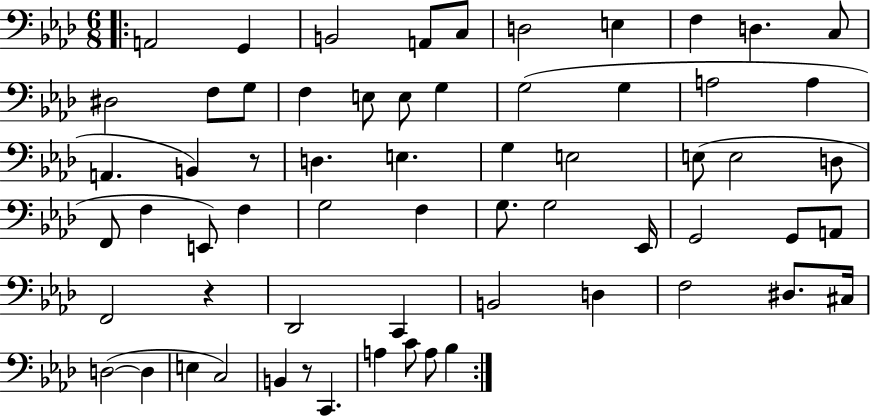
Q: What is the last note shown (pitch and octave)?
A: Bb3